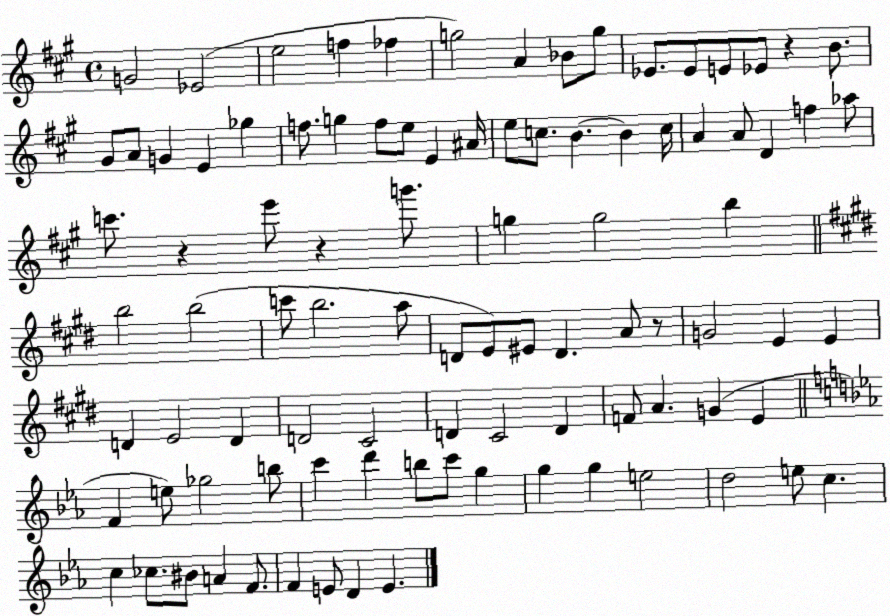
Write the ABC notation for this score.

X:1
T:
M:C
L:1/8
K:A
=G4 (_E4 | e4 =f2 _f2 | =g4) A2 _B =g | _E3/2 _E =E _E z2 B3/2 |
G A =G2 E2 _g2 | =f3/2 =g2 =f e E2 ^A/2 | e =c3/2 B3- B2 =c/2 | A2 A D2 =f2 _a |
=c'3/2 z2 e' z2 =g'3/2 | =g2 =g4 b2 ||
K:E
b4 (b4 | =c' b6 a | =D E) ^E =D3 A z | =G4 E2 E2 |
=D2 E4 =D2 | =D4 C4 | =D2 C4 =D2 | =F A3 (=G2 E2 ||
K:Eb
F2 =e) _g4 =b | c'2 d'2 =b c' g2 | g2 g2 =e4 | d4 =e c3 |
c2 _c3/2 ^B =A2 F3/2 | F2 =E D2 =E3 |]